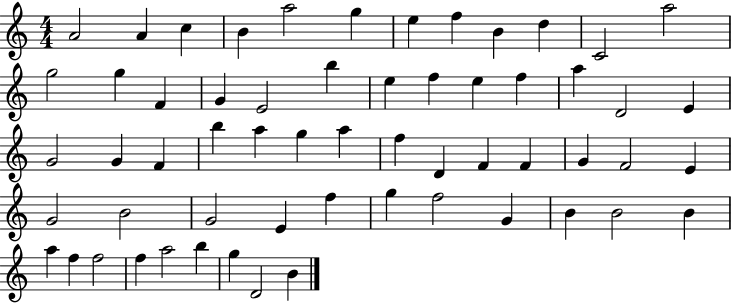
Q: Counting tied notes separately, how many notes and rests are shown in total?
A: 59